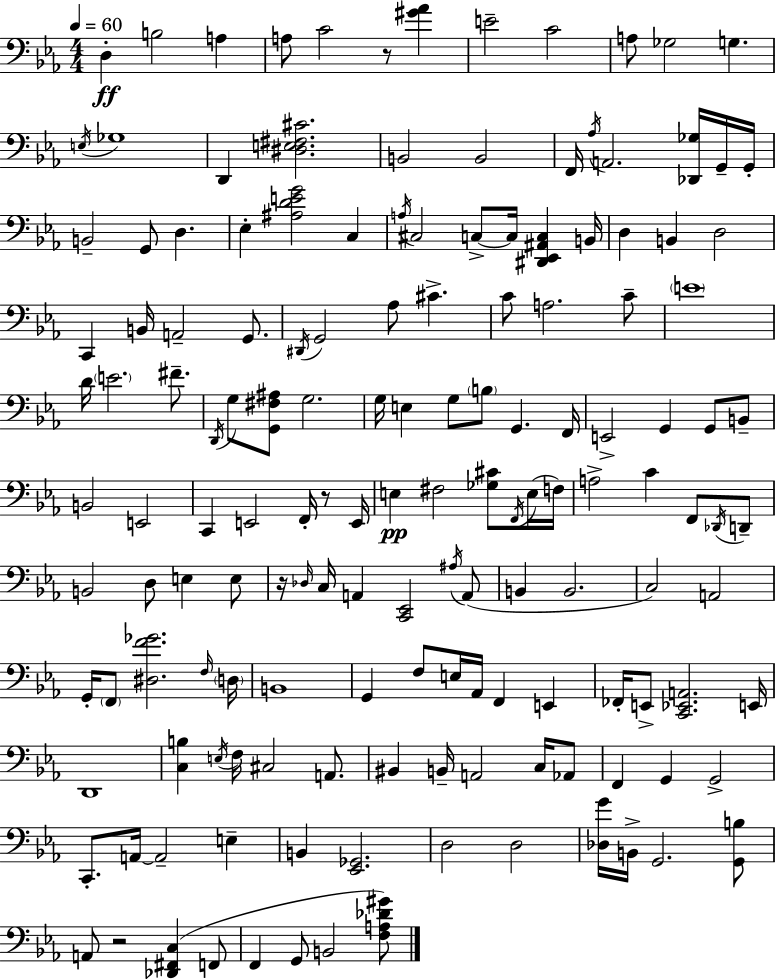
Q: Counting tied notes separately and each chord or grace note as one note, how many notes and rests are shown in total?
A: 151